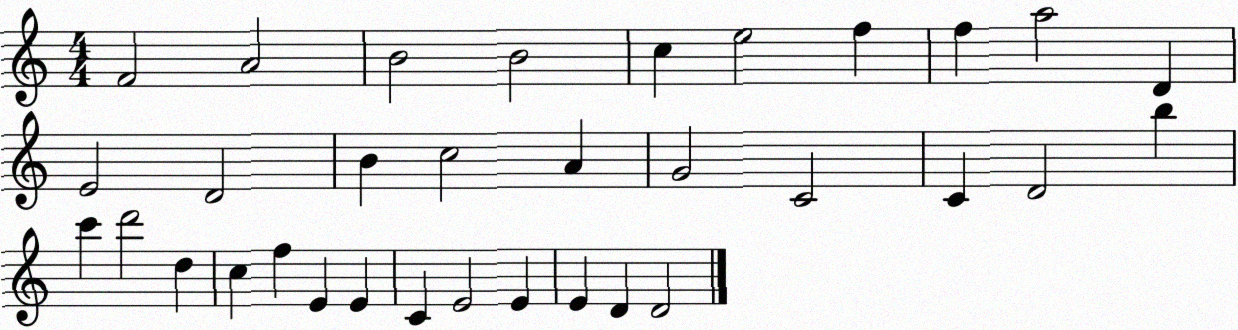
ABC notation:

X:1
T:
M:4/4
L:1/8
K:C
F4 A4 | B4 B4 | c2 e4 f2 | f2 a4 D2 |
E4 D4 | B2 c4 A2 | G4 C4 | C2 D4 b2 |
c'2 d'4 d2 | c2 f2 E2 E2 | C2 E4 E2 | E2 D2 D4 |]